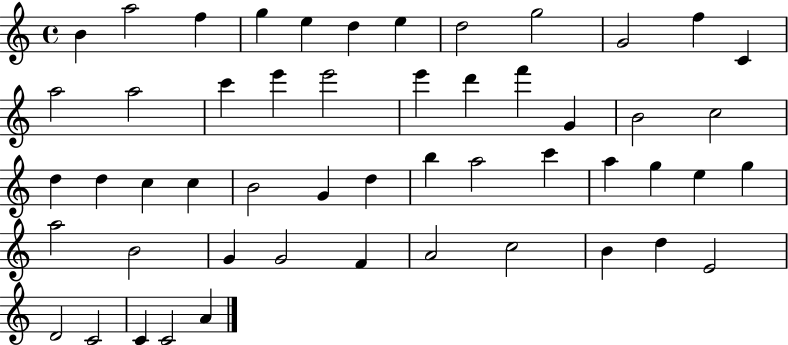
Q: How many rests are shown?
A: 0